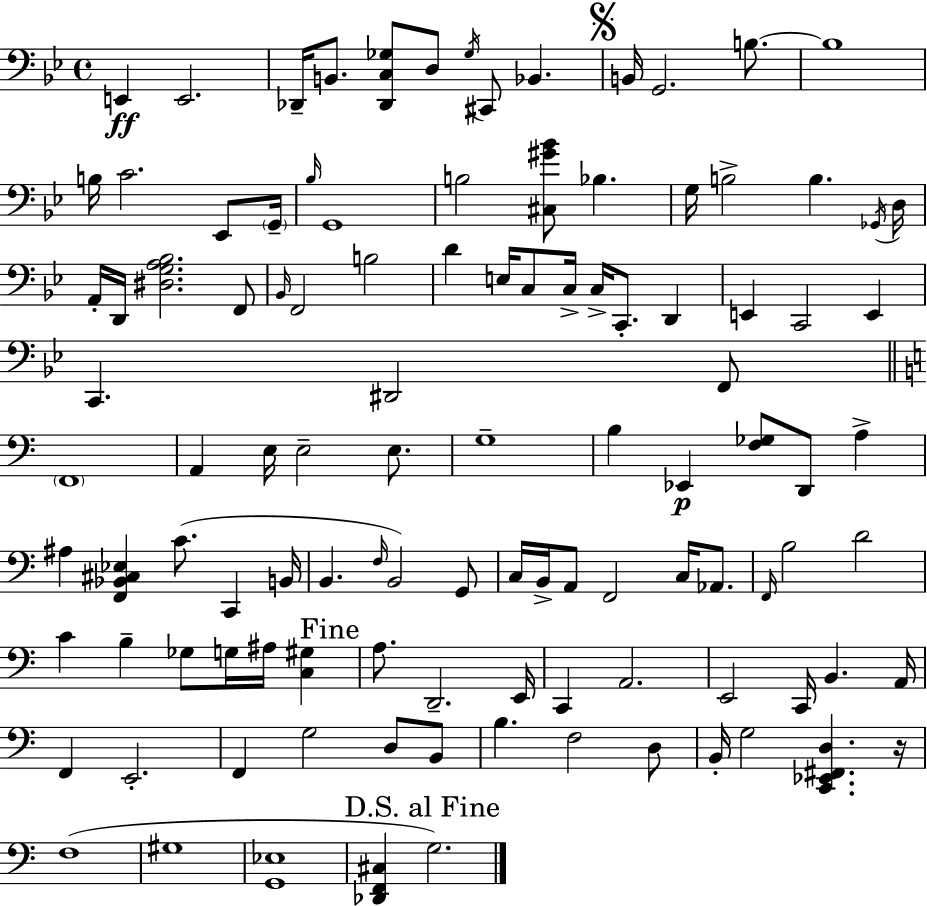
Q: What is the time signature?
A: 4/4